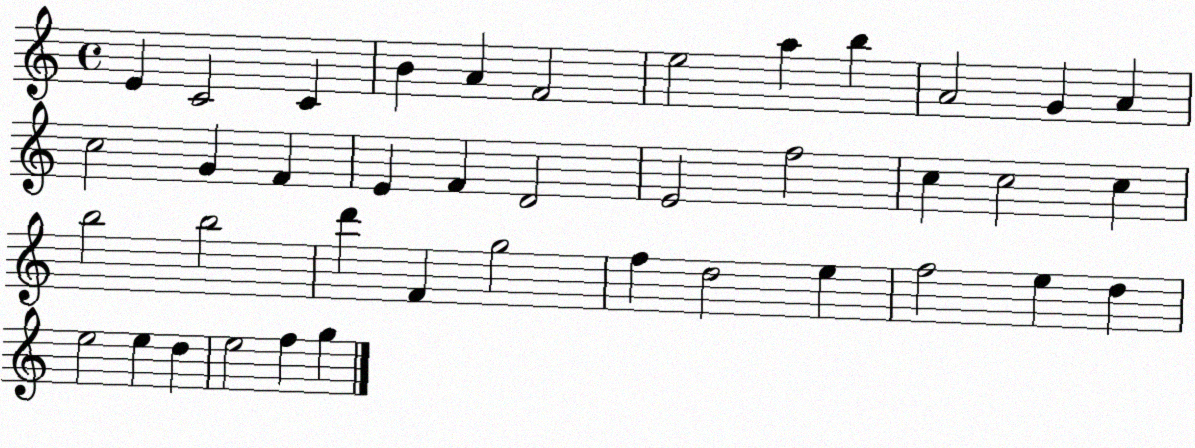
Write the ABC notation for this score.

X:1
T:
M:C
L:1/8
K:C
E2 C4 C2 | B2 A2 F4 | e4 a2 b2 | A4 G2 A2 |
c4 G2 F2 | E2 F2 D4 | E4 f4 | c2 c4 c2 |
b4 b4 | d'2 F2 g4 | f2 d4 e2 | f4 e2 d2 |
e4 e2 d2 | e4 f2 g2 |]